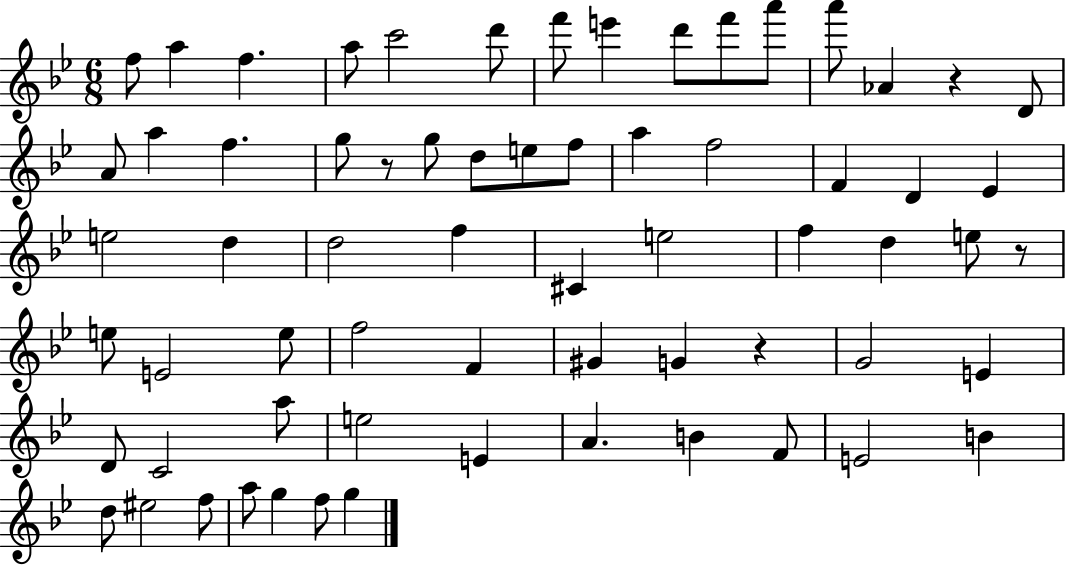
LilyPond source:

{
  \clef treble
  \numericTimeSignature
  \time 6/8
  \key bes \major
  f''8 a''4 f''4. | a''8 c'''2 d'''8 | f'''8 e'''4 d'''8 f'''8 a'''8 | a'''8 aes'4 r4 d'8 | \break a'8 a''4 f''4. | g''8 r8 g''8 d''8 e''8 f''8 | a''4 f''2 | f'4 d'4 ees'4 | \break e''2 d''4 | d''2 f''4 | cis'4 e''2 | f''4 d''4 e''8 r8 | \break e''8 e'2 e''8 | f''2 f'4 | gis'4 g'4 r4 | g'2 e'4 | \break d'8 c'2 a''8 | e''2 e'4 | a'4. b'4 f'8 | e'2 b'4 | \break d''8 eis''2 f''8 | a''8 g''4 f''8 g''4 | \bar "|."
}